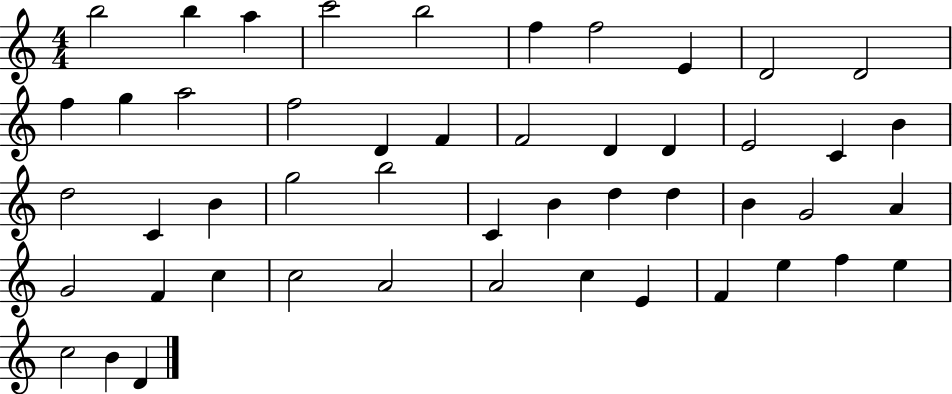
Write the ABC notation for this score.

X:1
T:
M:4/4
L:1/8
K:C
b4 b2 a2 | c'4 b4 | f2 f4 E2 | D4 D4 |
f2 g2 a4 | f4 D2 F2 | F4 D2 D2 | E4 C2 B2 |
d4 C2 B2 | g4 b4 | C2 B2 d2 d2 | B2 G4 A2 |
G4 F2 c2 | c4 A4 | A4 c2 E2 | F2 e2 f2 e2 |
c4 B2 D2 |]